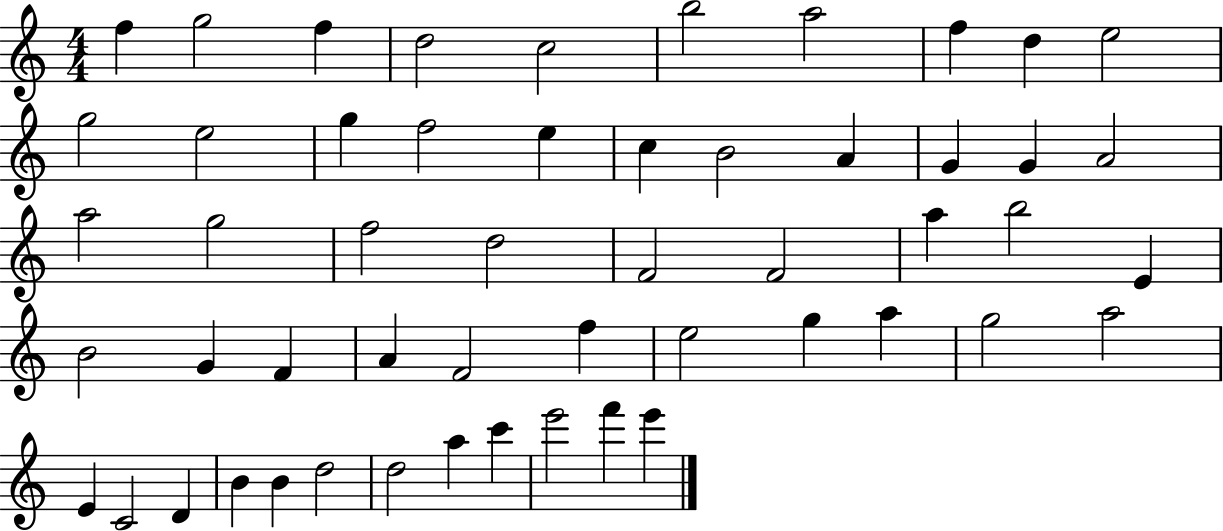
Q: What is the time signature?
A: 4/4